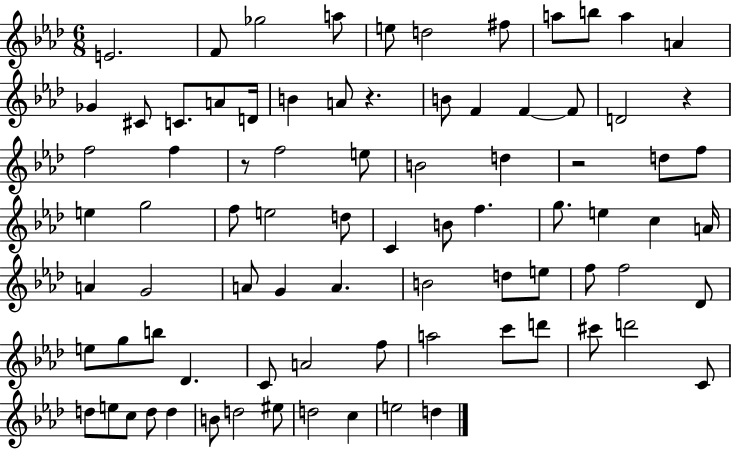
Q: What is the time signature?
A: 6/8